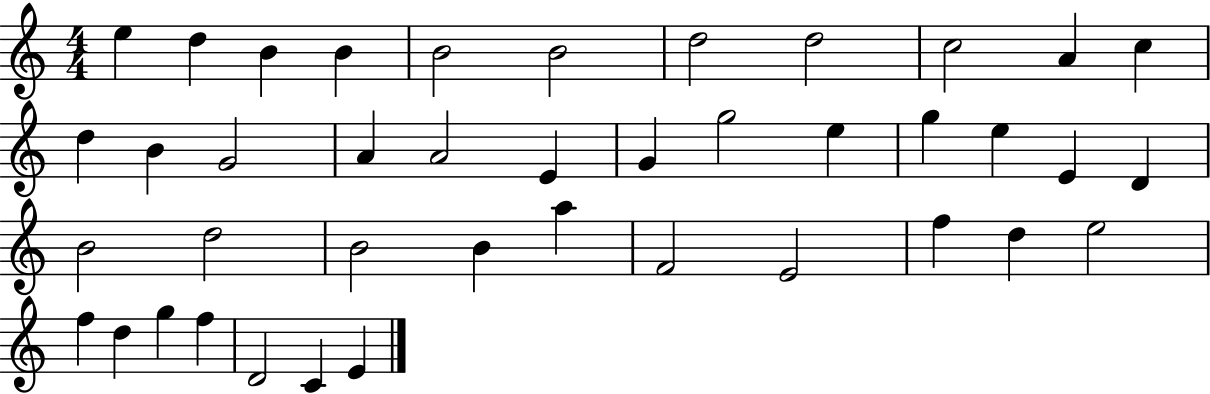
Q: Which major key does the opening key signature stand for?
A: C major